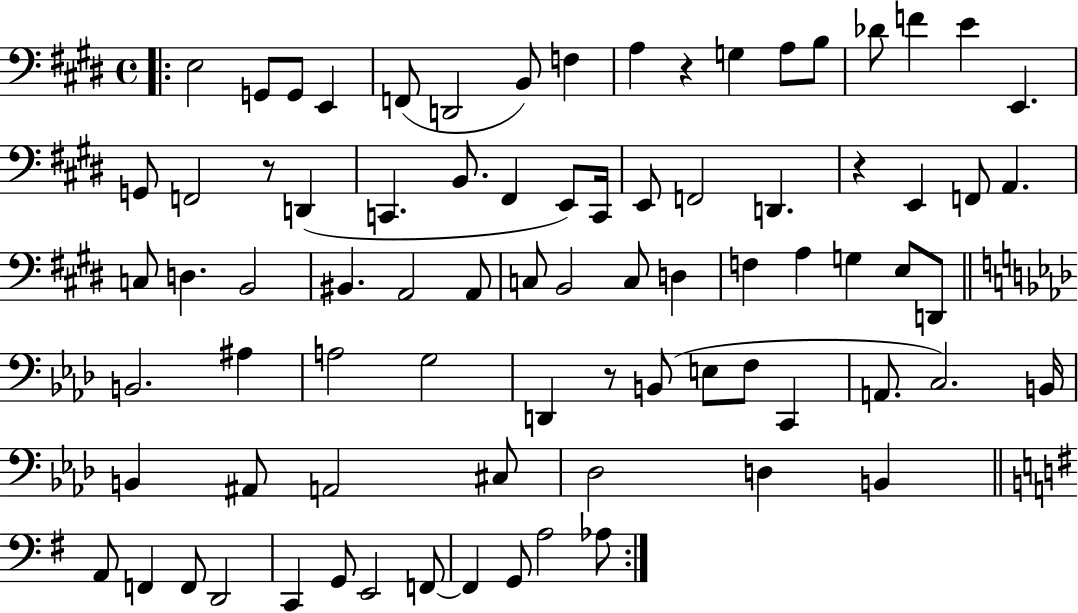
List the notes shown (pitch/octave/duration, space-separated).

E3/h G2/e G2/e E2/q F2/e D2/h B2/e F3/q A3/q R/q G3/q A3/e B3/e Db4/e F4/q E4/q E2/q. G2/e F2/h R/e D2/q C2/q. B2/e. F#2/q E2/e C2/s E2/e F2/h D2/q. R/q E2/q F2/e A2/q. C3/e D3/q. B2/h B#2/q. A2/h A2/e C3/e B2/h C3/e D3/q F3/q A3/q G3/q E3/e D2/e B2/h. A#3/q A3/h G3/h D2/q R/e B2/e E3/e F3/e C2/q A2/e. C3/h. B2/s B2/q A#2/e A2/h C#3/e Db3/h D3/q B2/q A2/e F2/q F2/e D2/h C2/q G2/e E2/h F2/e F2/q G2/e A3/h Ab3/e